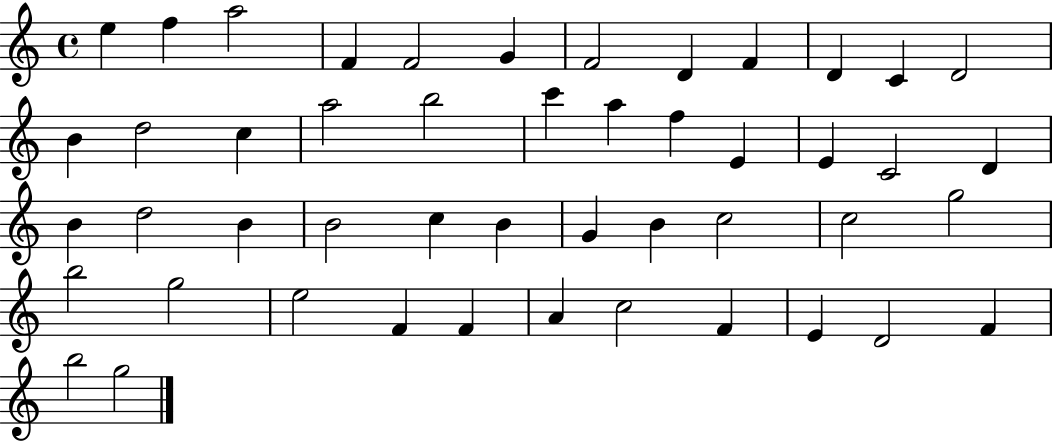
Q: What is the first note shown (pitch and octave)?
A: E5